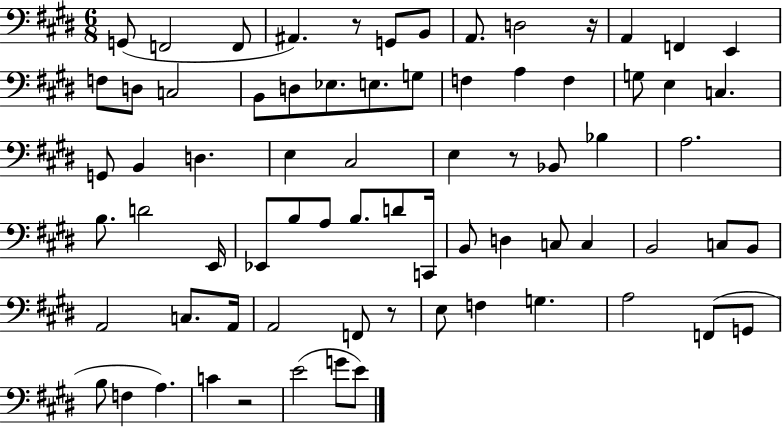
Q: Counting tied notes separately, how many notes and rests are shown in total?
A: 73